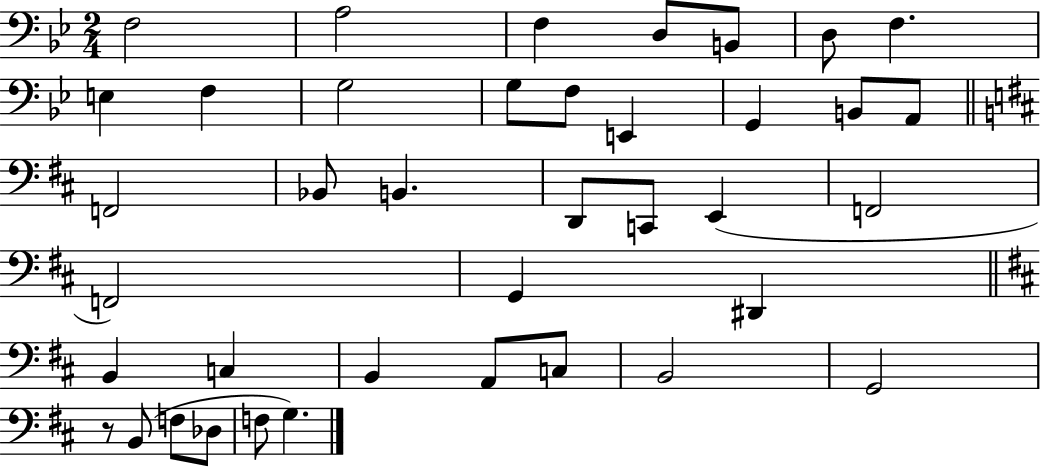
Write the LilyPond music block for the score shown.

{
  \clef bass
  \numericTimeSignature
  \time 2/4
  \key bes \major
  f2 | a2 | f4 d8 b,8 | d8 f4. | \break e4 f4 | g2 | g8 f8 e,4 | g,4 b,8 a,8 | \break \bar "||" \break \key d \major f,2 | bes,8 b,4. | d,8 c,8 e,4( | f,2 | \break f,2) | g,4 dis,4 | \bar "||" \break \key d \major b,4 c4 | b,4 a,8 c8 | b,2 | g,2 | \break r8 b,8( f8 des8 | f8 g4.) | \bar "|."
}